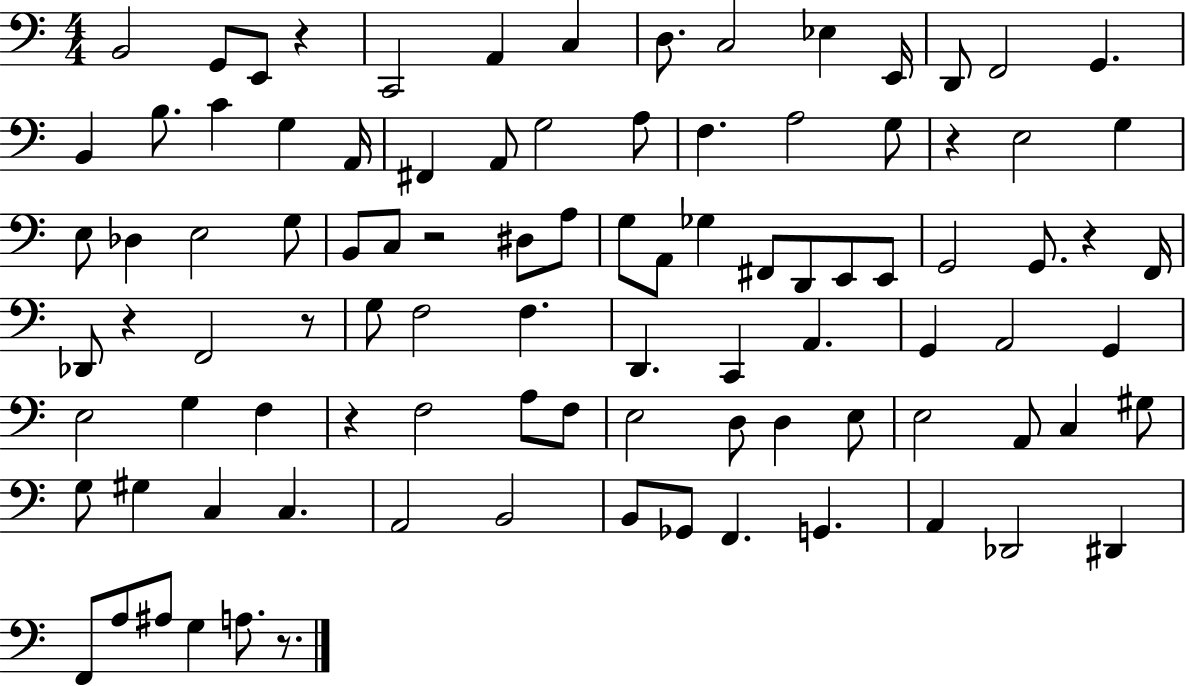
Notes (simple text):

B2/h G2/e E2/e R/q C2/h A2/q C3/q D3/e. C3/h Eb3/q E2/s D2/e F2/h G2/q. B2/q B3/e. C4/q G3/q A2/s F#2/q A2/e G3/h A3/e F3/q. A3/h G3/e R/q E3/h G3/q E3/e Db3/q E3/h G3/e B2/e C3/e R/h D#3/e A3/e G3/e A2/e Gb3/q F#2/e D2/e E2/e E2/e G2/h G2/e. R/q F2/s Db2/e R/q F2/h R/e G3/e F3/h F3/q. D2/q. C2/q A2/q. G2/q A2/h G2/q E3/h G3/q F3/q R/q F3/h A3/e F3/e E3/h D3/e D3/q E3/e E3/h A2/e C3/q G#3/e G3/e G#3/q C3/q C3/q. A2/h B2/h B2/e Gb2/e F2/q. G2/q. A2/q Db2/h D#2/q F2/e A3/e A#3/e G3/q A3/e. R/e.